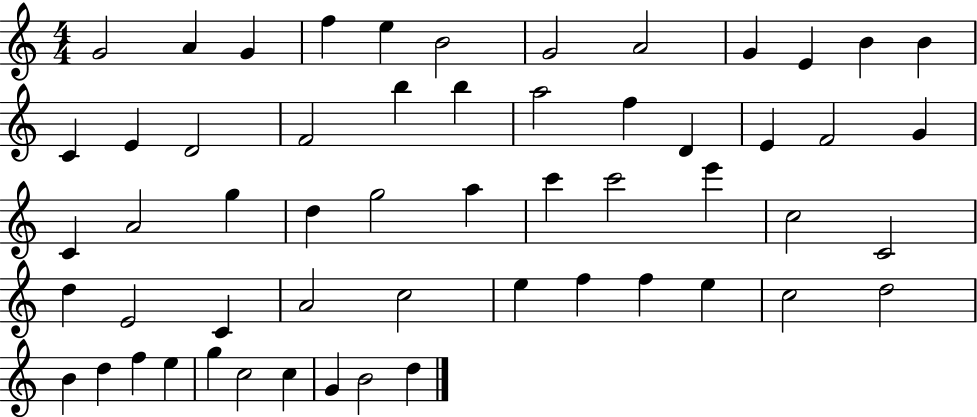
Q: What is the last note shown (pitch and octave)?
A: D5